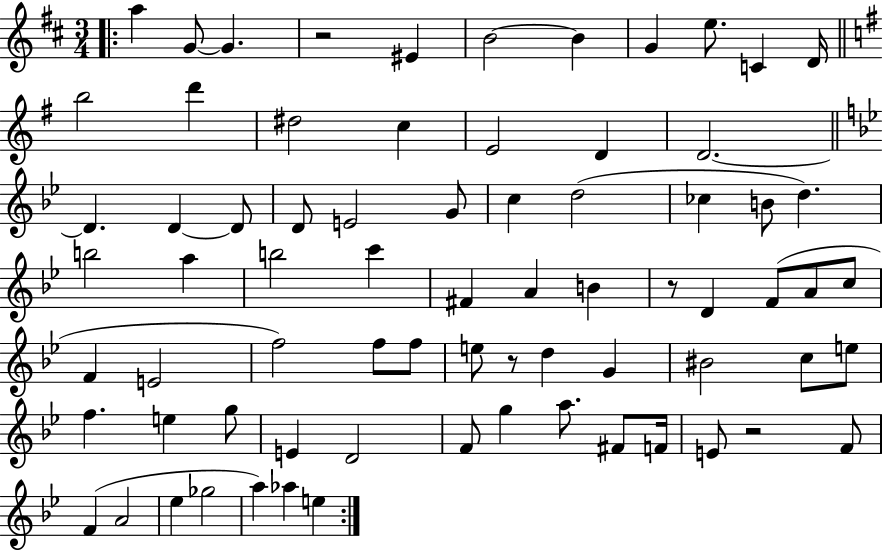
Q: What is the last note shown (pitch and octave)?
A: E5